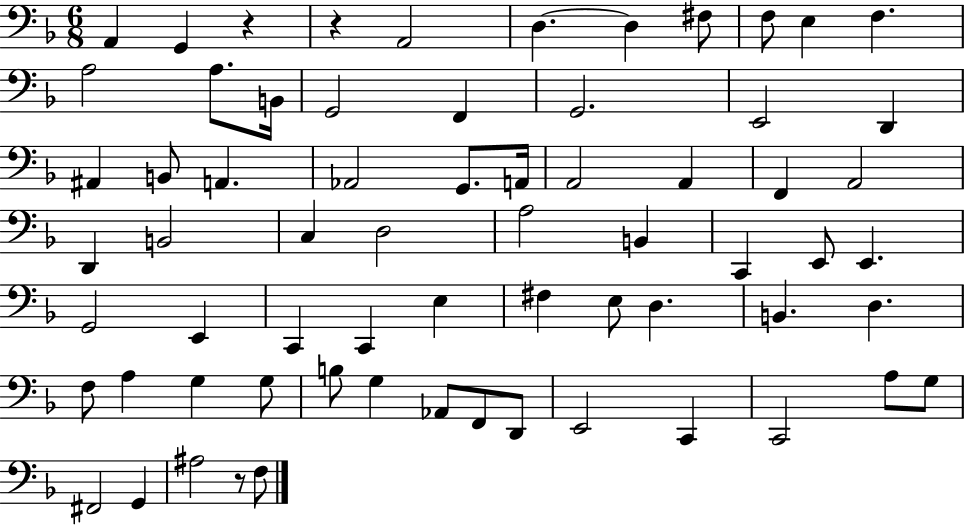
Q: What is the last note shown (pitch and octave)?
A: F3